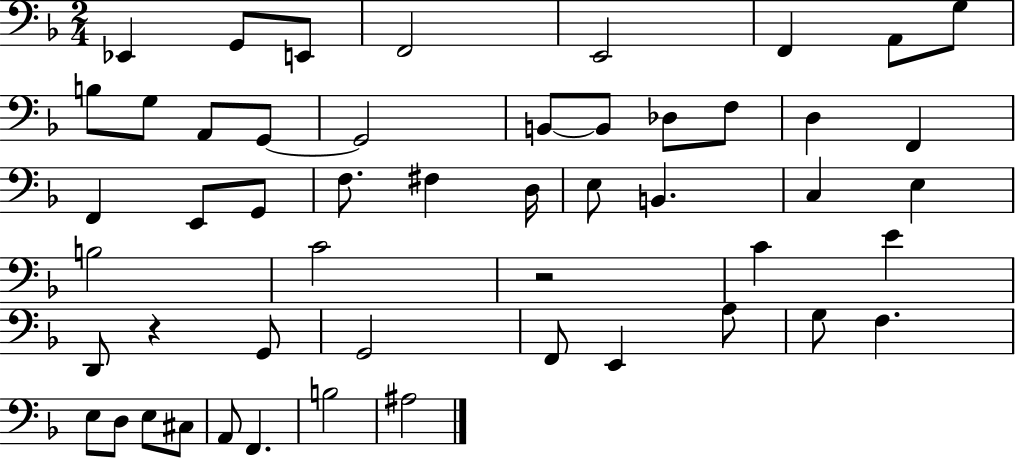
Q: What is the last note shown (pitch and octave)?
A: A#3